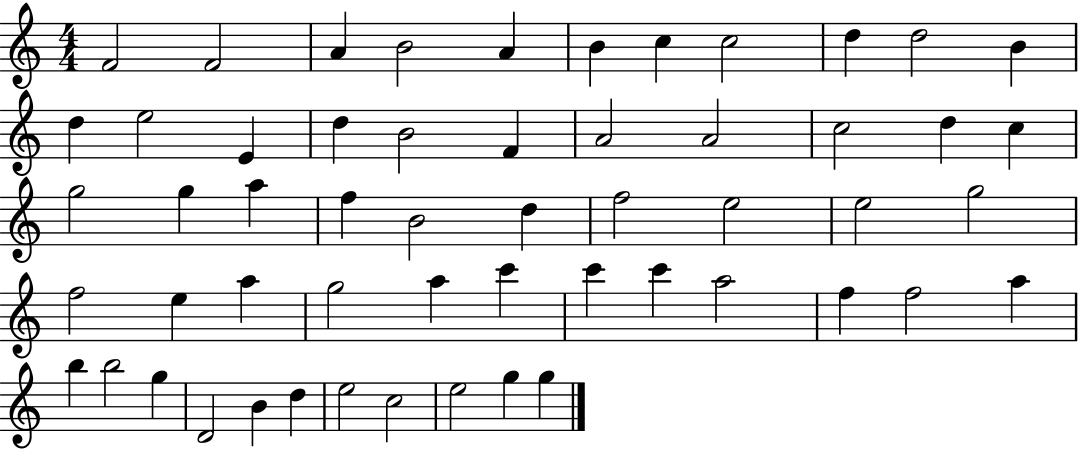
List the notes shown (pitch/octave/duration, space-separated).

F4/h F4/h A4/q B4/h A4/q B4/q C5/q C5/h D5/q D5/h B4/q D5/q E5/h E4/q D5/q B4/h F4/q A4/h A4/h C5/h D5/q C5/q G5/h G5/q A5/q F5/q B4/h D5/q F5/h E5/h E5/h G5/h F5/h E5/q A5/q G5/h A5/q C6/q C6/q C6/q A5/h F5/q F5/h A5/q B5/q B5/h G5/q D4/h B4/q D5/q E5/h C5/h E5/h G5/q G5/q